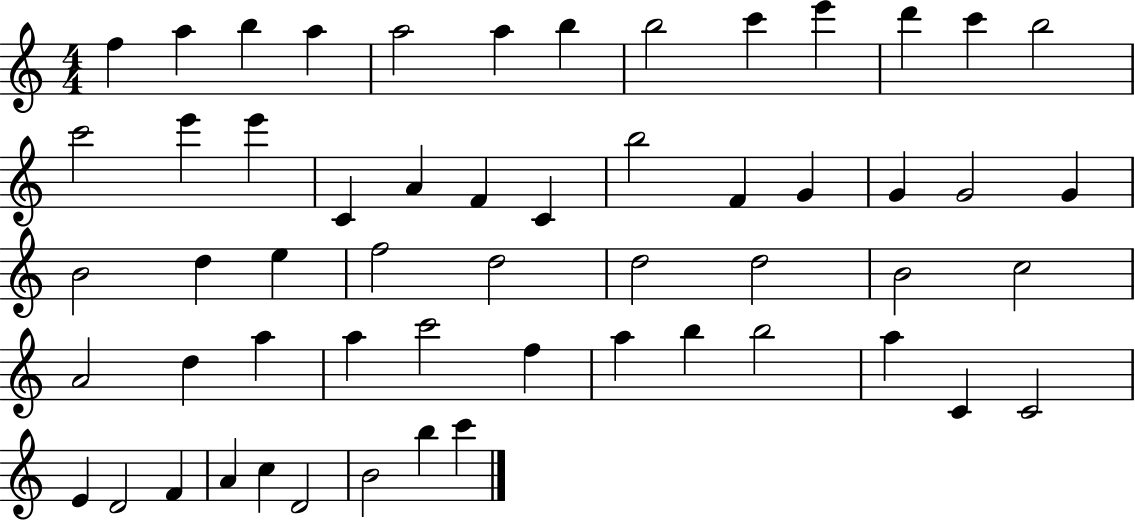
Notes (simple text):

F5/q A5/q B5/q A5/q A5/h A5/q B5/q B5/h C6/q E6/q D6/q C6/q B5/h C6/h E6/q E6/q C4/q A4/q F4/q C4/q B5/h F4/q G4/q G4/q G4/h G4/q B4/h D5/q E5/q F5/h D5/h D5/h D5/h B4/h C5/h A4/h D5/q A5/q A5/q C6/h F5/q A5/q B5/q B5/h A5/q C4/q C4/h E4/q D4/h F4/q A4/q C5/q D4/h B4/h B5/q C6/q